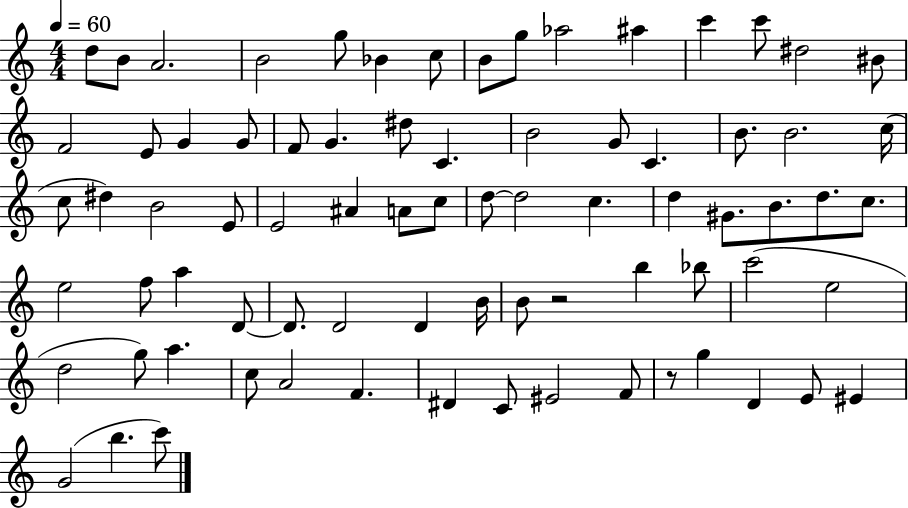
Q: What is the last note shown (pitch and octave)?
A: C6